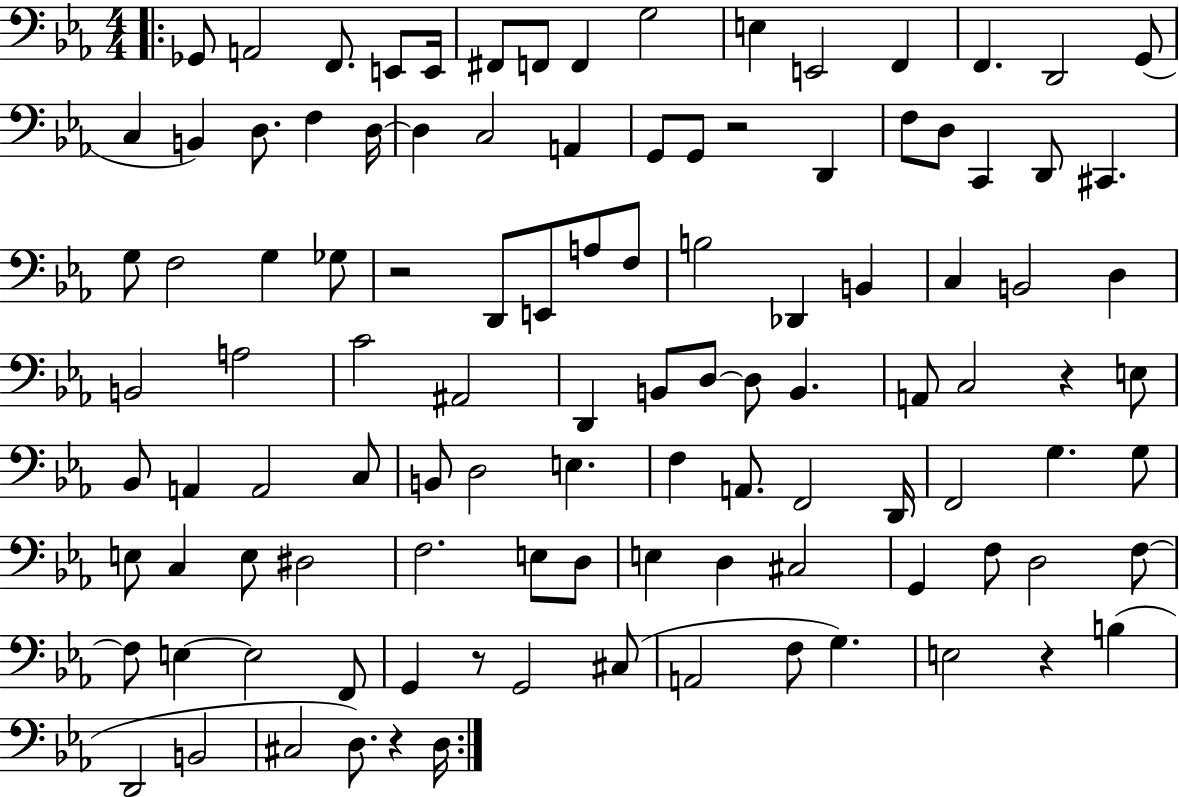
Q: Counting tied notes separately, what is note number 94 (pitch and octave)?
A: F3